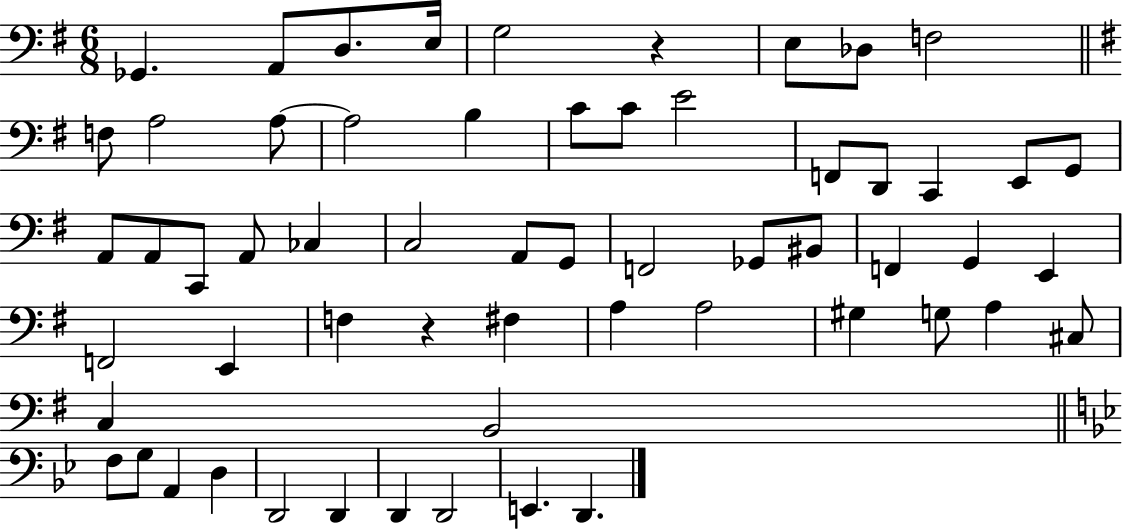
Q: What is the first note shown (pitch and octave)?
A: Gb2